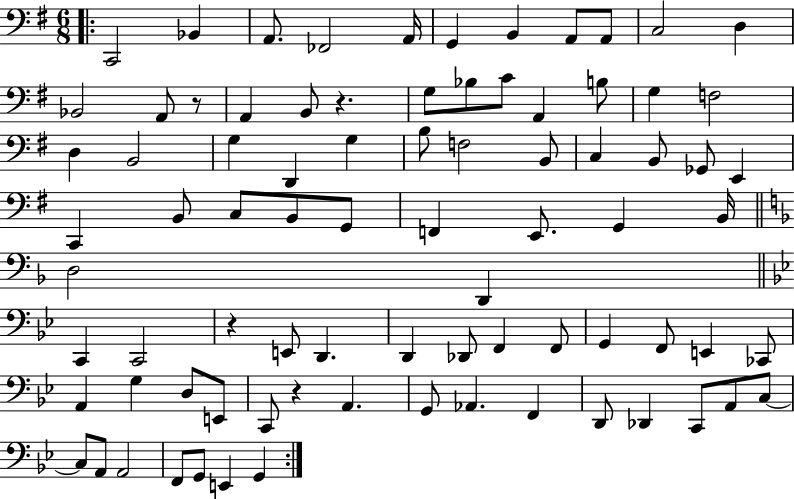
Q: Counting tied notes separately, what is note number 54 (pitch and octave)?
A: G2